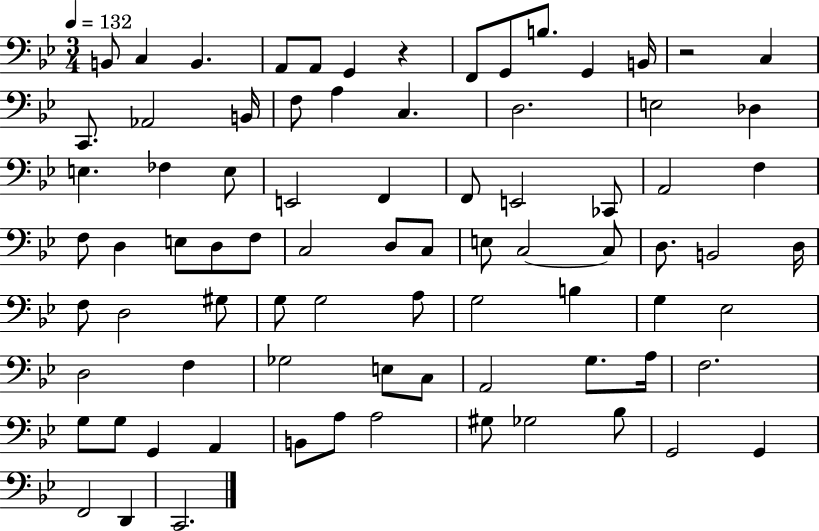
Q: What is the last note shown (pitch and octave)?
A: C2